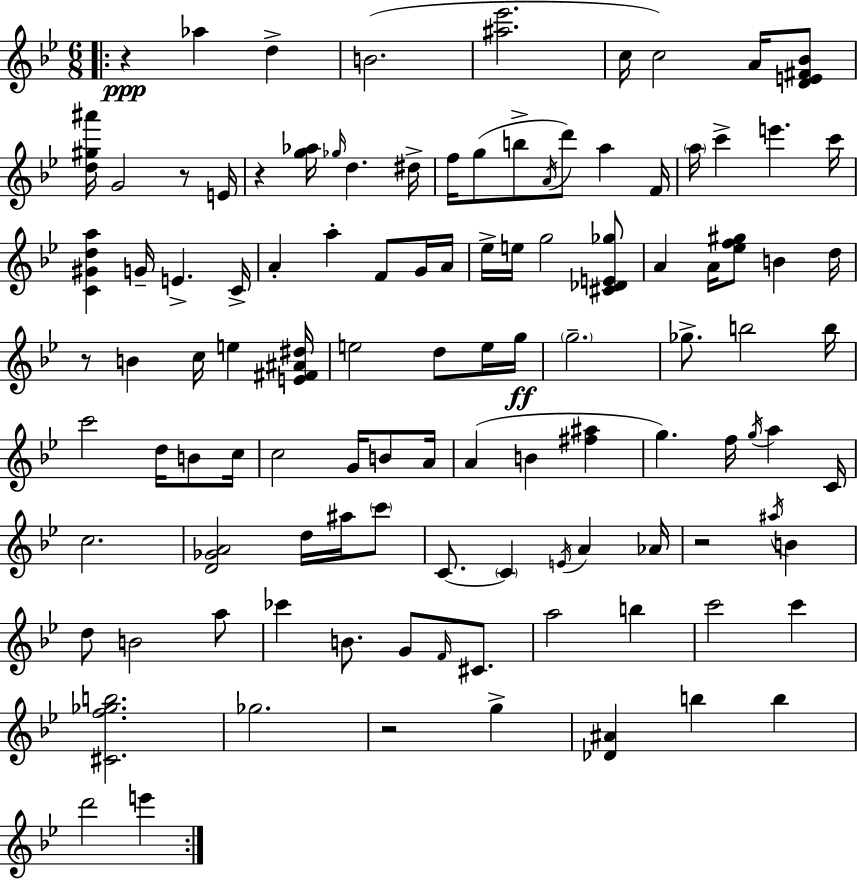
R/q Ab5/q D5/q B4/h. [A#5,Eb6]/h. C5/s C5/h A4/s [D4,E4,F#4,Bb4]/e [D5,G#5,A#6]/s G4/h R/e E4/s R/q [G5,Ab5]/s {Gb5/s} D5/q. D#5/s F5/s G5/e B5/e {A4/s} D6/e A5/q F4/s A5/s C6/q E6/q. C6/s [C4,G#4,D5,A5]/q G4/s E4/q. C4/s A4/q A5/q F4/e G4/s A4/s Eb5/s E5/s G5/h [C#4,Db4,E4,Gb5]/e A4/q A4/s [Eb5,F5,G#5]/e B4/q D5/s R/e B4/q C5/s E5/q [E4,F#4,A#4,D#5]/s E5/h D5/e E5/s G5/s G5/h. Gb5/e. B5/h B5/s C6/h D5/s B4/e C5/s C5/h G4/s B4/e A4/s A4/q B4/q [F#5,A#5]/q G5/q. F5/s {G5/s} A5/q C4/s C5/h. [D4,Gb4,A4]/h D5/s A#5/s C6/e C4/e. C4/q {E4/s} A4/q Ab4/s R/h {A#5/s} B4/q D5/e B4/h A5/e Cb6/q B4/e. G4/e {F4/s} C#4/e. A5/h B5/q C6/h C6/q [C#4,F5,Gb5,B5]/h. Gb5/h. R/h G5/q [Db4,A#4]/q B5/q B5/q D6/h E6/q